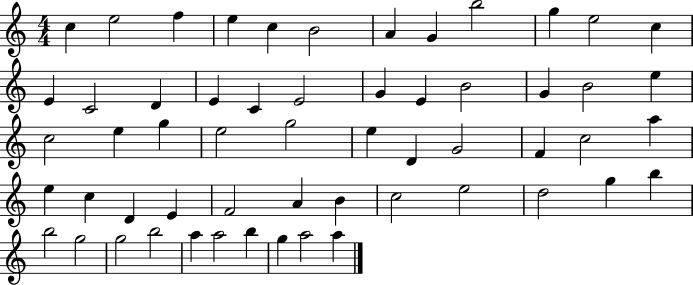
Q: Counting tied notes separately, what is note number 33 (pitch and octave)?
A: F4